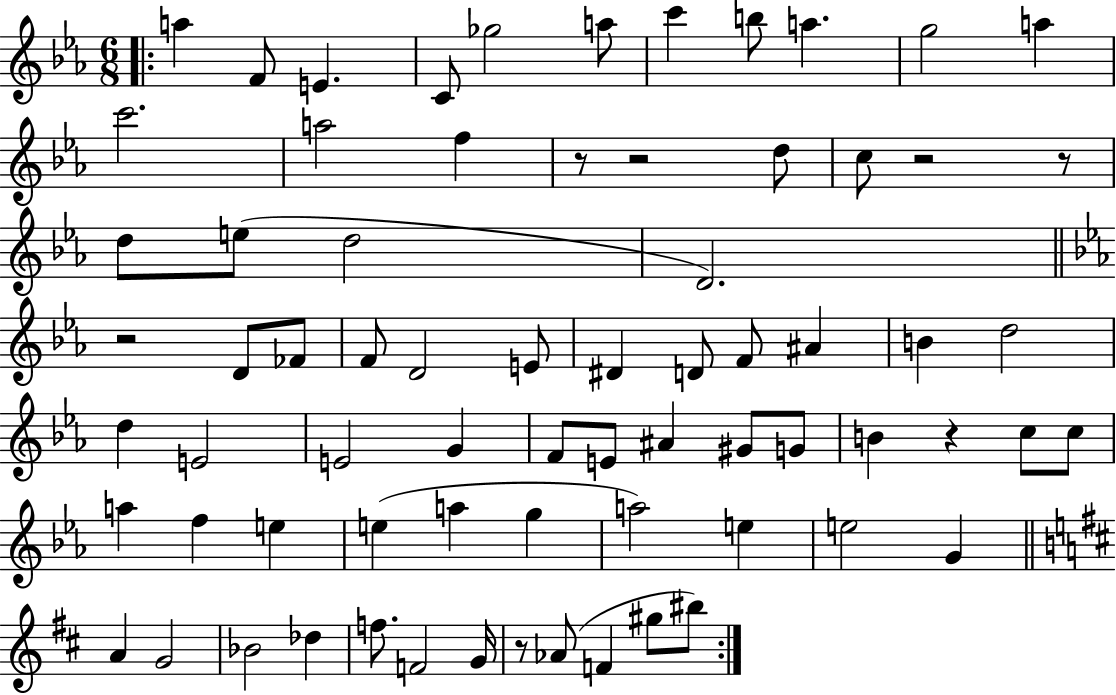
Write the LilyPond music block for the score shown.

{
  \clef treble
  \numericTimeSignature
  \time 6/8
  \key ees \major
  \repeat volta 2 { \bar ".|:" a''4 f'8 e'4. | c'8 ges''2 a''8 | c'''4 b''8 a''4. | g''2 a''4 | \break c'''2. | a''2 f''4 | r8 r2 d''8 | c''8 r2 r8 | \break d''8 e''8( d''2 | d'2.) | \bar "||" \break \key c \minor r2 d'8 fes'8 | f'8 d'2 e'8 | dis'4 d'8 f'8 ais'4 | b'4 d''2 | \break d''4 e'2 | e'2 g'4 | f'8 e'8 ais'4 gis'8 g'8 | b'4 r4 c''8 c''8 | \break a''4 f''4 e''4 | e''4( a''4 g''4 | a''2) e''4 | e''2 g'4 | \break \bar "||" \break \key d \major a'4 g'2 | bes'2 des''4 | f''8. f'2 g'16 | r8 aes'8( f'4 gis''8 bis''8) | \break }
}